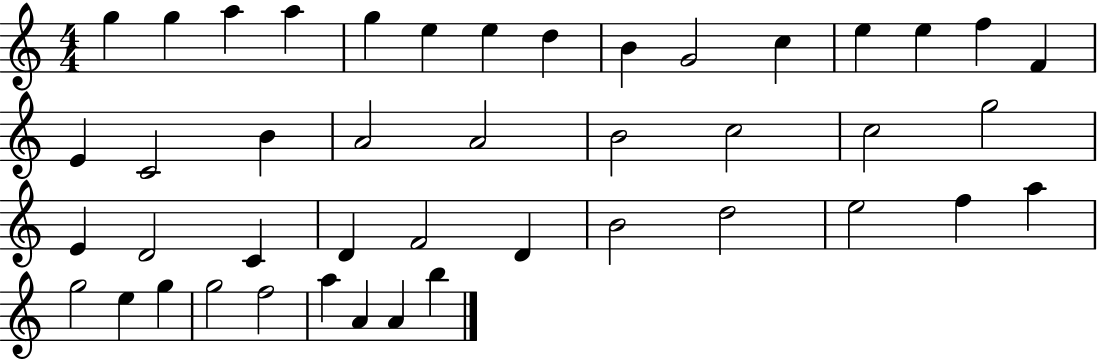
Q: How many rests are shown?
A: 0